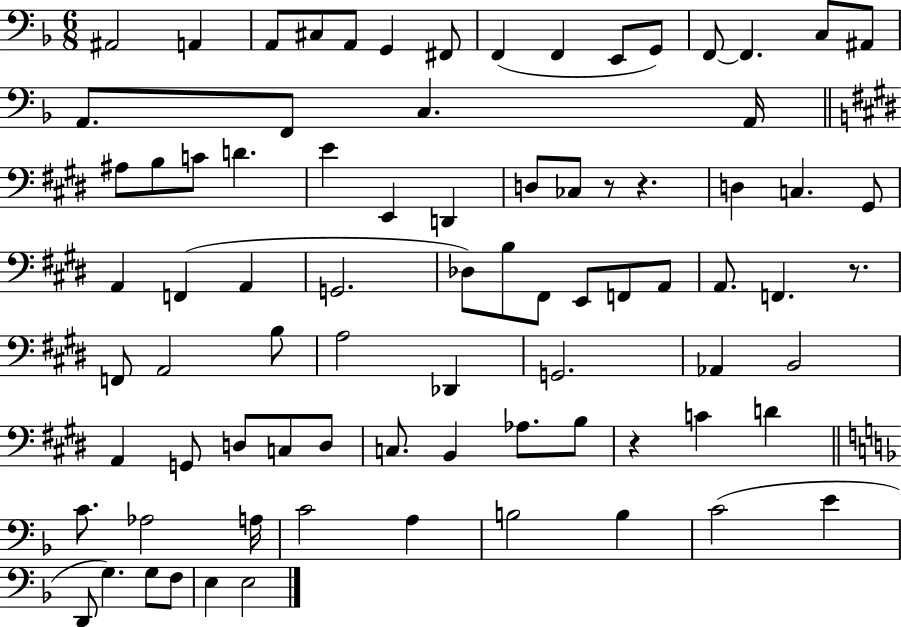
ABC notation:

X:1
T:
M:6/8
L:1/8
K:F clef=bass
^A,,4 =A,,2 | A,, ^C, A,, G,,2 ^F,, | (F,,2 F,,2 E,, G,,) | F,,- F,,3 C, ^A,, |
A,,3/2 F,, C,3 A,,/2 ||
K:E clef=bass
^A, B, =C =D3 | E2 E,,2 =D,,2 | =D, _C, z z3 | =D,2 =C,3 G,, |
A,,2 (=F,,2 A,,2 | =G,,6 | _D,) B, F,, E,, =F,, A,, | A,,3/2 =F,,3 z3/2 |
=F,, A,,4 B, | A,4 _D,,2 | =G,,6 | _A,,2 B,,4 |
A,,2 =G,, =D, =C, =D, | =C,3/2 B,,2 _A,3/2 B, | z2 =C2 =D2 ||
K:F clef=bass
C3/2 _A,4 =A,/2 | C4 A,2 | =B,4 =B,2 | (C4 E2 |
D,, G,3) G, F, | E,2 E,4 |]